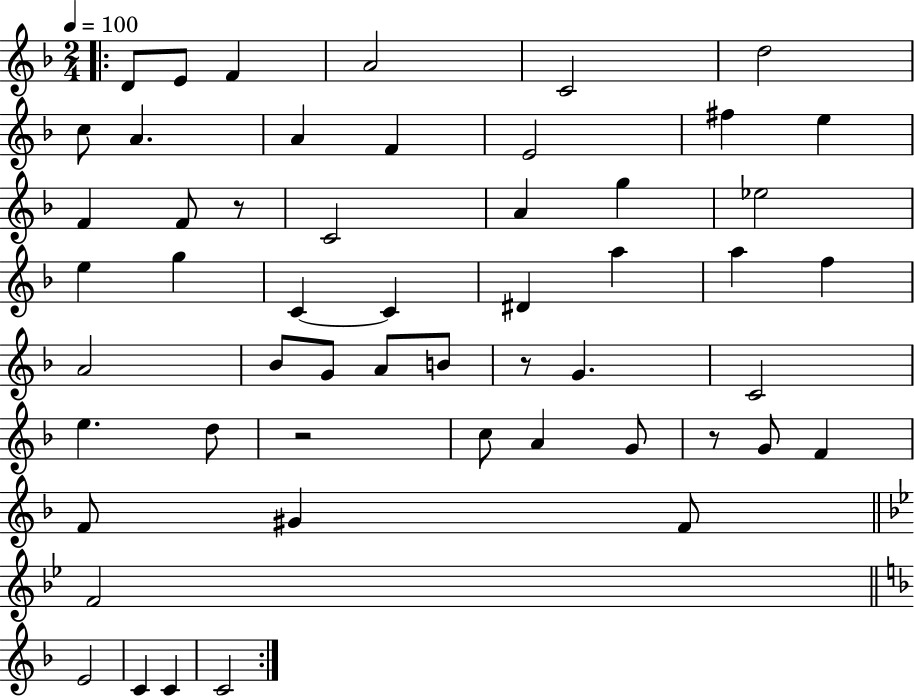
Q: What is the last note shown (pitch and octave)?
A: C4